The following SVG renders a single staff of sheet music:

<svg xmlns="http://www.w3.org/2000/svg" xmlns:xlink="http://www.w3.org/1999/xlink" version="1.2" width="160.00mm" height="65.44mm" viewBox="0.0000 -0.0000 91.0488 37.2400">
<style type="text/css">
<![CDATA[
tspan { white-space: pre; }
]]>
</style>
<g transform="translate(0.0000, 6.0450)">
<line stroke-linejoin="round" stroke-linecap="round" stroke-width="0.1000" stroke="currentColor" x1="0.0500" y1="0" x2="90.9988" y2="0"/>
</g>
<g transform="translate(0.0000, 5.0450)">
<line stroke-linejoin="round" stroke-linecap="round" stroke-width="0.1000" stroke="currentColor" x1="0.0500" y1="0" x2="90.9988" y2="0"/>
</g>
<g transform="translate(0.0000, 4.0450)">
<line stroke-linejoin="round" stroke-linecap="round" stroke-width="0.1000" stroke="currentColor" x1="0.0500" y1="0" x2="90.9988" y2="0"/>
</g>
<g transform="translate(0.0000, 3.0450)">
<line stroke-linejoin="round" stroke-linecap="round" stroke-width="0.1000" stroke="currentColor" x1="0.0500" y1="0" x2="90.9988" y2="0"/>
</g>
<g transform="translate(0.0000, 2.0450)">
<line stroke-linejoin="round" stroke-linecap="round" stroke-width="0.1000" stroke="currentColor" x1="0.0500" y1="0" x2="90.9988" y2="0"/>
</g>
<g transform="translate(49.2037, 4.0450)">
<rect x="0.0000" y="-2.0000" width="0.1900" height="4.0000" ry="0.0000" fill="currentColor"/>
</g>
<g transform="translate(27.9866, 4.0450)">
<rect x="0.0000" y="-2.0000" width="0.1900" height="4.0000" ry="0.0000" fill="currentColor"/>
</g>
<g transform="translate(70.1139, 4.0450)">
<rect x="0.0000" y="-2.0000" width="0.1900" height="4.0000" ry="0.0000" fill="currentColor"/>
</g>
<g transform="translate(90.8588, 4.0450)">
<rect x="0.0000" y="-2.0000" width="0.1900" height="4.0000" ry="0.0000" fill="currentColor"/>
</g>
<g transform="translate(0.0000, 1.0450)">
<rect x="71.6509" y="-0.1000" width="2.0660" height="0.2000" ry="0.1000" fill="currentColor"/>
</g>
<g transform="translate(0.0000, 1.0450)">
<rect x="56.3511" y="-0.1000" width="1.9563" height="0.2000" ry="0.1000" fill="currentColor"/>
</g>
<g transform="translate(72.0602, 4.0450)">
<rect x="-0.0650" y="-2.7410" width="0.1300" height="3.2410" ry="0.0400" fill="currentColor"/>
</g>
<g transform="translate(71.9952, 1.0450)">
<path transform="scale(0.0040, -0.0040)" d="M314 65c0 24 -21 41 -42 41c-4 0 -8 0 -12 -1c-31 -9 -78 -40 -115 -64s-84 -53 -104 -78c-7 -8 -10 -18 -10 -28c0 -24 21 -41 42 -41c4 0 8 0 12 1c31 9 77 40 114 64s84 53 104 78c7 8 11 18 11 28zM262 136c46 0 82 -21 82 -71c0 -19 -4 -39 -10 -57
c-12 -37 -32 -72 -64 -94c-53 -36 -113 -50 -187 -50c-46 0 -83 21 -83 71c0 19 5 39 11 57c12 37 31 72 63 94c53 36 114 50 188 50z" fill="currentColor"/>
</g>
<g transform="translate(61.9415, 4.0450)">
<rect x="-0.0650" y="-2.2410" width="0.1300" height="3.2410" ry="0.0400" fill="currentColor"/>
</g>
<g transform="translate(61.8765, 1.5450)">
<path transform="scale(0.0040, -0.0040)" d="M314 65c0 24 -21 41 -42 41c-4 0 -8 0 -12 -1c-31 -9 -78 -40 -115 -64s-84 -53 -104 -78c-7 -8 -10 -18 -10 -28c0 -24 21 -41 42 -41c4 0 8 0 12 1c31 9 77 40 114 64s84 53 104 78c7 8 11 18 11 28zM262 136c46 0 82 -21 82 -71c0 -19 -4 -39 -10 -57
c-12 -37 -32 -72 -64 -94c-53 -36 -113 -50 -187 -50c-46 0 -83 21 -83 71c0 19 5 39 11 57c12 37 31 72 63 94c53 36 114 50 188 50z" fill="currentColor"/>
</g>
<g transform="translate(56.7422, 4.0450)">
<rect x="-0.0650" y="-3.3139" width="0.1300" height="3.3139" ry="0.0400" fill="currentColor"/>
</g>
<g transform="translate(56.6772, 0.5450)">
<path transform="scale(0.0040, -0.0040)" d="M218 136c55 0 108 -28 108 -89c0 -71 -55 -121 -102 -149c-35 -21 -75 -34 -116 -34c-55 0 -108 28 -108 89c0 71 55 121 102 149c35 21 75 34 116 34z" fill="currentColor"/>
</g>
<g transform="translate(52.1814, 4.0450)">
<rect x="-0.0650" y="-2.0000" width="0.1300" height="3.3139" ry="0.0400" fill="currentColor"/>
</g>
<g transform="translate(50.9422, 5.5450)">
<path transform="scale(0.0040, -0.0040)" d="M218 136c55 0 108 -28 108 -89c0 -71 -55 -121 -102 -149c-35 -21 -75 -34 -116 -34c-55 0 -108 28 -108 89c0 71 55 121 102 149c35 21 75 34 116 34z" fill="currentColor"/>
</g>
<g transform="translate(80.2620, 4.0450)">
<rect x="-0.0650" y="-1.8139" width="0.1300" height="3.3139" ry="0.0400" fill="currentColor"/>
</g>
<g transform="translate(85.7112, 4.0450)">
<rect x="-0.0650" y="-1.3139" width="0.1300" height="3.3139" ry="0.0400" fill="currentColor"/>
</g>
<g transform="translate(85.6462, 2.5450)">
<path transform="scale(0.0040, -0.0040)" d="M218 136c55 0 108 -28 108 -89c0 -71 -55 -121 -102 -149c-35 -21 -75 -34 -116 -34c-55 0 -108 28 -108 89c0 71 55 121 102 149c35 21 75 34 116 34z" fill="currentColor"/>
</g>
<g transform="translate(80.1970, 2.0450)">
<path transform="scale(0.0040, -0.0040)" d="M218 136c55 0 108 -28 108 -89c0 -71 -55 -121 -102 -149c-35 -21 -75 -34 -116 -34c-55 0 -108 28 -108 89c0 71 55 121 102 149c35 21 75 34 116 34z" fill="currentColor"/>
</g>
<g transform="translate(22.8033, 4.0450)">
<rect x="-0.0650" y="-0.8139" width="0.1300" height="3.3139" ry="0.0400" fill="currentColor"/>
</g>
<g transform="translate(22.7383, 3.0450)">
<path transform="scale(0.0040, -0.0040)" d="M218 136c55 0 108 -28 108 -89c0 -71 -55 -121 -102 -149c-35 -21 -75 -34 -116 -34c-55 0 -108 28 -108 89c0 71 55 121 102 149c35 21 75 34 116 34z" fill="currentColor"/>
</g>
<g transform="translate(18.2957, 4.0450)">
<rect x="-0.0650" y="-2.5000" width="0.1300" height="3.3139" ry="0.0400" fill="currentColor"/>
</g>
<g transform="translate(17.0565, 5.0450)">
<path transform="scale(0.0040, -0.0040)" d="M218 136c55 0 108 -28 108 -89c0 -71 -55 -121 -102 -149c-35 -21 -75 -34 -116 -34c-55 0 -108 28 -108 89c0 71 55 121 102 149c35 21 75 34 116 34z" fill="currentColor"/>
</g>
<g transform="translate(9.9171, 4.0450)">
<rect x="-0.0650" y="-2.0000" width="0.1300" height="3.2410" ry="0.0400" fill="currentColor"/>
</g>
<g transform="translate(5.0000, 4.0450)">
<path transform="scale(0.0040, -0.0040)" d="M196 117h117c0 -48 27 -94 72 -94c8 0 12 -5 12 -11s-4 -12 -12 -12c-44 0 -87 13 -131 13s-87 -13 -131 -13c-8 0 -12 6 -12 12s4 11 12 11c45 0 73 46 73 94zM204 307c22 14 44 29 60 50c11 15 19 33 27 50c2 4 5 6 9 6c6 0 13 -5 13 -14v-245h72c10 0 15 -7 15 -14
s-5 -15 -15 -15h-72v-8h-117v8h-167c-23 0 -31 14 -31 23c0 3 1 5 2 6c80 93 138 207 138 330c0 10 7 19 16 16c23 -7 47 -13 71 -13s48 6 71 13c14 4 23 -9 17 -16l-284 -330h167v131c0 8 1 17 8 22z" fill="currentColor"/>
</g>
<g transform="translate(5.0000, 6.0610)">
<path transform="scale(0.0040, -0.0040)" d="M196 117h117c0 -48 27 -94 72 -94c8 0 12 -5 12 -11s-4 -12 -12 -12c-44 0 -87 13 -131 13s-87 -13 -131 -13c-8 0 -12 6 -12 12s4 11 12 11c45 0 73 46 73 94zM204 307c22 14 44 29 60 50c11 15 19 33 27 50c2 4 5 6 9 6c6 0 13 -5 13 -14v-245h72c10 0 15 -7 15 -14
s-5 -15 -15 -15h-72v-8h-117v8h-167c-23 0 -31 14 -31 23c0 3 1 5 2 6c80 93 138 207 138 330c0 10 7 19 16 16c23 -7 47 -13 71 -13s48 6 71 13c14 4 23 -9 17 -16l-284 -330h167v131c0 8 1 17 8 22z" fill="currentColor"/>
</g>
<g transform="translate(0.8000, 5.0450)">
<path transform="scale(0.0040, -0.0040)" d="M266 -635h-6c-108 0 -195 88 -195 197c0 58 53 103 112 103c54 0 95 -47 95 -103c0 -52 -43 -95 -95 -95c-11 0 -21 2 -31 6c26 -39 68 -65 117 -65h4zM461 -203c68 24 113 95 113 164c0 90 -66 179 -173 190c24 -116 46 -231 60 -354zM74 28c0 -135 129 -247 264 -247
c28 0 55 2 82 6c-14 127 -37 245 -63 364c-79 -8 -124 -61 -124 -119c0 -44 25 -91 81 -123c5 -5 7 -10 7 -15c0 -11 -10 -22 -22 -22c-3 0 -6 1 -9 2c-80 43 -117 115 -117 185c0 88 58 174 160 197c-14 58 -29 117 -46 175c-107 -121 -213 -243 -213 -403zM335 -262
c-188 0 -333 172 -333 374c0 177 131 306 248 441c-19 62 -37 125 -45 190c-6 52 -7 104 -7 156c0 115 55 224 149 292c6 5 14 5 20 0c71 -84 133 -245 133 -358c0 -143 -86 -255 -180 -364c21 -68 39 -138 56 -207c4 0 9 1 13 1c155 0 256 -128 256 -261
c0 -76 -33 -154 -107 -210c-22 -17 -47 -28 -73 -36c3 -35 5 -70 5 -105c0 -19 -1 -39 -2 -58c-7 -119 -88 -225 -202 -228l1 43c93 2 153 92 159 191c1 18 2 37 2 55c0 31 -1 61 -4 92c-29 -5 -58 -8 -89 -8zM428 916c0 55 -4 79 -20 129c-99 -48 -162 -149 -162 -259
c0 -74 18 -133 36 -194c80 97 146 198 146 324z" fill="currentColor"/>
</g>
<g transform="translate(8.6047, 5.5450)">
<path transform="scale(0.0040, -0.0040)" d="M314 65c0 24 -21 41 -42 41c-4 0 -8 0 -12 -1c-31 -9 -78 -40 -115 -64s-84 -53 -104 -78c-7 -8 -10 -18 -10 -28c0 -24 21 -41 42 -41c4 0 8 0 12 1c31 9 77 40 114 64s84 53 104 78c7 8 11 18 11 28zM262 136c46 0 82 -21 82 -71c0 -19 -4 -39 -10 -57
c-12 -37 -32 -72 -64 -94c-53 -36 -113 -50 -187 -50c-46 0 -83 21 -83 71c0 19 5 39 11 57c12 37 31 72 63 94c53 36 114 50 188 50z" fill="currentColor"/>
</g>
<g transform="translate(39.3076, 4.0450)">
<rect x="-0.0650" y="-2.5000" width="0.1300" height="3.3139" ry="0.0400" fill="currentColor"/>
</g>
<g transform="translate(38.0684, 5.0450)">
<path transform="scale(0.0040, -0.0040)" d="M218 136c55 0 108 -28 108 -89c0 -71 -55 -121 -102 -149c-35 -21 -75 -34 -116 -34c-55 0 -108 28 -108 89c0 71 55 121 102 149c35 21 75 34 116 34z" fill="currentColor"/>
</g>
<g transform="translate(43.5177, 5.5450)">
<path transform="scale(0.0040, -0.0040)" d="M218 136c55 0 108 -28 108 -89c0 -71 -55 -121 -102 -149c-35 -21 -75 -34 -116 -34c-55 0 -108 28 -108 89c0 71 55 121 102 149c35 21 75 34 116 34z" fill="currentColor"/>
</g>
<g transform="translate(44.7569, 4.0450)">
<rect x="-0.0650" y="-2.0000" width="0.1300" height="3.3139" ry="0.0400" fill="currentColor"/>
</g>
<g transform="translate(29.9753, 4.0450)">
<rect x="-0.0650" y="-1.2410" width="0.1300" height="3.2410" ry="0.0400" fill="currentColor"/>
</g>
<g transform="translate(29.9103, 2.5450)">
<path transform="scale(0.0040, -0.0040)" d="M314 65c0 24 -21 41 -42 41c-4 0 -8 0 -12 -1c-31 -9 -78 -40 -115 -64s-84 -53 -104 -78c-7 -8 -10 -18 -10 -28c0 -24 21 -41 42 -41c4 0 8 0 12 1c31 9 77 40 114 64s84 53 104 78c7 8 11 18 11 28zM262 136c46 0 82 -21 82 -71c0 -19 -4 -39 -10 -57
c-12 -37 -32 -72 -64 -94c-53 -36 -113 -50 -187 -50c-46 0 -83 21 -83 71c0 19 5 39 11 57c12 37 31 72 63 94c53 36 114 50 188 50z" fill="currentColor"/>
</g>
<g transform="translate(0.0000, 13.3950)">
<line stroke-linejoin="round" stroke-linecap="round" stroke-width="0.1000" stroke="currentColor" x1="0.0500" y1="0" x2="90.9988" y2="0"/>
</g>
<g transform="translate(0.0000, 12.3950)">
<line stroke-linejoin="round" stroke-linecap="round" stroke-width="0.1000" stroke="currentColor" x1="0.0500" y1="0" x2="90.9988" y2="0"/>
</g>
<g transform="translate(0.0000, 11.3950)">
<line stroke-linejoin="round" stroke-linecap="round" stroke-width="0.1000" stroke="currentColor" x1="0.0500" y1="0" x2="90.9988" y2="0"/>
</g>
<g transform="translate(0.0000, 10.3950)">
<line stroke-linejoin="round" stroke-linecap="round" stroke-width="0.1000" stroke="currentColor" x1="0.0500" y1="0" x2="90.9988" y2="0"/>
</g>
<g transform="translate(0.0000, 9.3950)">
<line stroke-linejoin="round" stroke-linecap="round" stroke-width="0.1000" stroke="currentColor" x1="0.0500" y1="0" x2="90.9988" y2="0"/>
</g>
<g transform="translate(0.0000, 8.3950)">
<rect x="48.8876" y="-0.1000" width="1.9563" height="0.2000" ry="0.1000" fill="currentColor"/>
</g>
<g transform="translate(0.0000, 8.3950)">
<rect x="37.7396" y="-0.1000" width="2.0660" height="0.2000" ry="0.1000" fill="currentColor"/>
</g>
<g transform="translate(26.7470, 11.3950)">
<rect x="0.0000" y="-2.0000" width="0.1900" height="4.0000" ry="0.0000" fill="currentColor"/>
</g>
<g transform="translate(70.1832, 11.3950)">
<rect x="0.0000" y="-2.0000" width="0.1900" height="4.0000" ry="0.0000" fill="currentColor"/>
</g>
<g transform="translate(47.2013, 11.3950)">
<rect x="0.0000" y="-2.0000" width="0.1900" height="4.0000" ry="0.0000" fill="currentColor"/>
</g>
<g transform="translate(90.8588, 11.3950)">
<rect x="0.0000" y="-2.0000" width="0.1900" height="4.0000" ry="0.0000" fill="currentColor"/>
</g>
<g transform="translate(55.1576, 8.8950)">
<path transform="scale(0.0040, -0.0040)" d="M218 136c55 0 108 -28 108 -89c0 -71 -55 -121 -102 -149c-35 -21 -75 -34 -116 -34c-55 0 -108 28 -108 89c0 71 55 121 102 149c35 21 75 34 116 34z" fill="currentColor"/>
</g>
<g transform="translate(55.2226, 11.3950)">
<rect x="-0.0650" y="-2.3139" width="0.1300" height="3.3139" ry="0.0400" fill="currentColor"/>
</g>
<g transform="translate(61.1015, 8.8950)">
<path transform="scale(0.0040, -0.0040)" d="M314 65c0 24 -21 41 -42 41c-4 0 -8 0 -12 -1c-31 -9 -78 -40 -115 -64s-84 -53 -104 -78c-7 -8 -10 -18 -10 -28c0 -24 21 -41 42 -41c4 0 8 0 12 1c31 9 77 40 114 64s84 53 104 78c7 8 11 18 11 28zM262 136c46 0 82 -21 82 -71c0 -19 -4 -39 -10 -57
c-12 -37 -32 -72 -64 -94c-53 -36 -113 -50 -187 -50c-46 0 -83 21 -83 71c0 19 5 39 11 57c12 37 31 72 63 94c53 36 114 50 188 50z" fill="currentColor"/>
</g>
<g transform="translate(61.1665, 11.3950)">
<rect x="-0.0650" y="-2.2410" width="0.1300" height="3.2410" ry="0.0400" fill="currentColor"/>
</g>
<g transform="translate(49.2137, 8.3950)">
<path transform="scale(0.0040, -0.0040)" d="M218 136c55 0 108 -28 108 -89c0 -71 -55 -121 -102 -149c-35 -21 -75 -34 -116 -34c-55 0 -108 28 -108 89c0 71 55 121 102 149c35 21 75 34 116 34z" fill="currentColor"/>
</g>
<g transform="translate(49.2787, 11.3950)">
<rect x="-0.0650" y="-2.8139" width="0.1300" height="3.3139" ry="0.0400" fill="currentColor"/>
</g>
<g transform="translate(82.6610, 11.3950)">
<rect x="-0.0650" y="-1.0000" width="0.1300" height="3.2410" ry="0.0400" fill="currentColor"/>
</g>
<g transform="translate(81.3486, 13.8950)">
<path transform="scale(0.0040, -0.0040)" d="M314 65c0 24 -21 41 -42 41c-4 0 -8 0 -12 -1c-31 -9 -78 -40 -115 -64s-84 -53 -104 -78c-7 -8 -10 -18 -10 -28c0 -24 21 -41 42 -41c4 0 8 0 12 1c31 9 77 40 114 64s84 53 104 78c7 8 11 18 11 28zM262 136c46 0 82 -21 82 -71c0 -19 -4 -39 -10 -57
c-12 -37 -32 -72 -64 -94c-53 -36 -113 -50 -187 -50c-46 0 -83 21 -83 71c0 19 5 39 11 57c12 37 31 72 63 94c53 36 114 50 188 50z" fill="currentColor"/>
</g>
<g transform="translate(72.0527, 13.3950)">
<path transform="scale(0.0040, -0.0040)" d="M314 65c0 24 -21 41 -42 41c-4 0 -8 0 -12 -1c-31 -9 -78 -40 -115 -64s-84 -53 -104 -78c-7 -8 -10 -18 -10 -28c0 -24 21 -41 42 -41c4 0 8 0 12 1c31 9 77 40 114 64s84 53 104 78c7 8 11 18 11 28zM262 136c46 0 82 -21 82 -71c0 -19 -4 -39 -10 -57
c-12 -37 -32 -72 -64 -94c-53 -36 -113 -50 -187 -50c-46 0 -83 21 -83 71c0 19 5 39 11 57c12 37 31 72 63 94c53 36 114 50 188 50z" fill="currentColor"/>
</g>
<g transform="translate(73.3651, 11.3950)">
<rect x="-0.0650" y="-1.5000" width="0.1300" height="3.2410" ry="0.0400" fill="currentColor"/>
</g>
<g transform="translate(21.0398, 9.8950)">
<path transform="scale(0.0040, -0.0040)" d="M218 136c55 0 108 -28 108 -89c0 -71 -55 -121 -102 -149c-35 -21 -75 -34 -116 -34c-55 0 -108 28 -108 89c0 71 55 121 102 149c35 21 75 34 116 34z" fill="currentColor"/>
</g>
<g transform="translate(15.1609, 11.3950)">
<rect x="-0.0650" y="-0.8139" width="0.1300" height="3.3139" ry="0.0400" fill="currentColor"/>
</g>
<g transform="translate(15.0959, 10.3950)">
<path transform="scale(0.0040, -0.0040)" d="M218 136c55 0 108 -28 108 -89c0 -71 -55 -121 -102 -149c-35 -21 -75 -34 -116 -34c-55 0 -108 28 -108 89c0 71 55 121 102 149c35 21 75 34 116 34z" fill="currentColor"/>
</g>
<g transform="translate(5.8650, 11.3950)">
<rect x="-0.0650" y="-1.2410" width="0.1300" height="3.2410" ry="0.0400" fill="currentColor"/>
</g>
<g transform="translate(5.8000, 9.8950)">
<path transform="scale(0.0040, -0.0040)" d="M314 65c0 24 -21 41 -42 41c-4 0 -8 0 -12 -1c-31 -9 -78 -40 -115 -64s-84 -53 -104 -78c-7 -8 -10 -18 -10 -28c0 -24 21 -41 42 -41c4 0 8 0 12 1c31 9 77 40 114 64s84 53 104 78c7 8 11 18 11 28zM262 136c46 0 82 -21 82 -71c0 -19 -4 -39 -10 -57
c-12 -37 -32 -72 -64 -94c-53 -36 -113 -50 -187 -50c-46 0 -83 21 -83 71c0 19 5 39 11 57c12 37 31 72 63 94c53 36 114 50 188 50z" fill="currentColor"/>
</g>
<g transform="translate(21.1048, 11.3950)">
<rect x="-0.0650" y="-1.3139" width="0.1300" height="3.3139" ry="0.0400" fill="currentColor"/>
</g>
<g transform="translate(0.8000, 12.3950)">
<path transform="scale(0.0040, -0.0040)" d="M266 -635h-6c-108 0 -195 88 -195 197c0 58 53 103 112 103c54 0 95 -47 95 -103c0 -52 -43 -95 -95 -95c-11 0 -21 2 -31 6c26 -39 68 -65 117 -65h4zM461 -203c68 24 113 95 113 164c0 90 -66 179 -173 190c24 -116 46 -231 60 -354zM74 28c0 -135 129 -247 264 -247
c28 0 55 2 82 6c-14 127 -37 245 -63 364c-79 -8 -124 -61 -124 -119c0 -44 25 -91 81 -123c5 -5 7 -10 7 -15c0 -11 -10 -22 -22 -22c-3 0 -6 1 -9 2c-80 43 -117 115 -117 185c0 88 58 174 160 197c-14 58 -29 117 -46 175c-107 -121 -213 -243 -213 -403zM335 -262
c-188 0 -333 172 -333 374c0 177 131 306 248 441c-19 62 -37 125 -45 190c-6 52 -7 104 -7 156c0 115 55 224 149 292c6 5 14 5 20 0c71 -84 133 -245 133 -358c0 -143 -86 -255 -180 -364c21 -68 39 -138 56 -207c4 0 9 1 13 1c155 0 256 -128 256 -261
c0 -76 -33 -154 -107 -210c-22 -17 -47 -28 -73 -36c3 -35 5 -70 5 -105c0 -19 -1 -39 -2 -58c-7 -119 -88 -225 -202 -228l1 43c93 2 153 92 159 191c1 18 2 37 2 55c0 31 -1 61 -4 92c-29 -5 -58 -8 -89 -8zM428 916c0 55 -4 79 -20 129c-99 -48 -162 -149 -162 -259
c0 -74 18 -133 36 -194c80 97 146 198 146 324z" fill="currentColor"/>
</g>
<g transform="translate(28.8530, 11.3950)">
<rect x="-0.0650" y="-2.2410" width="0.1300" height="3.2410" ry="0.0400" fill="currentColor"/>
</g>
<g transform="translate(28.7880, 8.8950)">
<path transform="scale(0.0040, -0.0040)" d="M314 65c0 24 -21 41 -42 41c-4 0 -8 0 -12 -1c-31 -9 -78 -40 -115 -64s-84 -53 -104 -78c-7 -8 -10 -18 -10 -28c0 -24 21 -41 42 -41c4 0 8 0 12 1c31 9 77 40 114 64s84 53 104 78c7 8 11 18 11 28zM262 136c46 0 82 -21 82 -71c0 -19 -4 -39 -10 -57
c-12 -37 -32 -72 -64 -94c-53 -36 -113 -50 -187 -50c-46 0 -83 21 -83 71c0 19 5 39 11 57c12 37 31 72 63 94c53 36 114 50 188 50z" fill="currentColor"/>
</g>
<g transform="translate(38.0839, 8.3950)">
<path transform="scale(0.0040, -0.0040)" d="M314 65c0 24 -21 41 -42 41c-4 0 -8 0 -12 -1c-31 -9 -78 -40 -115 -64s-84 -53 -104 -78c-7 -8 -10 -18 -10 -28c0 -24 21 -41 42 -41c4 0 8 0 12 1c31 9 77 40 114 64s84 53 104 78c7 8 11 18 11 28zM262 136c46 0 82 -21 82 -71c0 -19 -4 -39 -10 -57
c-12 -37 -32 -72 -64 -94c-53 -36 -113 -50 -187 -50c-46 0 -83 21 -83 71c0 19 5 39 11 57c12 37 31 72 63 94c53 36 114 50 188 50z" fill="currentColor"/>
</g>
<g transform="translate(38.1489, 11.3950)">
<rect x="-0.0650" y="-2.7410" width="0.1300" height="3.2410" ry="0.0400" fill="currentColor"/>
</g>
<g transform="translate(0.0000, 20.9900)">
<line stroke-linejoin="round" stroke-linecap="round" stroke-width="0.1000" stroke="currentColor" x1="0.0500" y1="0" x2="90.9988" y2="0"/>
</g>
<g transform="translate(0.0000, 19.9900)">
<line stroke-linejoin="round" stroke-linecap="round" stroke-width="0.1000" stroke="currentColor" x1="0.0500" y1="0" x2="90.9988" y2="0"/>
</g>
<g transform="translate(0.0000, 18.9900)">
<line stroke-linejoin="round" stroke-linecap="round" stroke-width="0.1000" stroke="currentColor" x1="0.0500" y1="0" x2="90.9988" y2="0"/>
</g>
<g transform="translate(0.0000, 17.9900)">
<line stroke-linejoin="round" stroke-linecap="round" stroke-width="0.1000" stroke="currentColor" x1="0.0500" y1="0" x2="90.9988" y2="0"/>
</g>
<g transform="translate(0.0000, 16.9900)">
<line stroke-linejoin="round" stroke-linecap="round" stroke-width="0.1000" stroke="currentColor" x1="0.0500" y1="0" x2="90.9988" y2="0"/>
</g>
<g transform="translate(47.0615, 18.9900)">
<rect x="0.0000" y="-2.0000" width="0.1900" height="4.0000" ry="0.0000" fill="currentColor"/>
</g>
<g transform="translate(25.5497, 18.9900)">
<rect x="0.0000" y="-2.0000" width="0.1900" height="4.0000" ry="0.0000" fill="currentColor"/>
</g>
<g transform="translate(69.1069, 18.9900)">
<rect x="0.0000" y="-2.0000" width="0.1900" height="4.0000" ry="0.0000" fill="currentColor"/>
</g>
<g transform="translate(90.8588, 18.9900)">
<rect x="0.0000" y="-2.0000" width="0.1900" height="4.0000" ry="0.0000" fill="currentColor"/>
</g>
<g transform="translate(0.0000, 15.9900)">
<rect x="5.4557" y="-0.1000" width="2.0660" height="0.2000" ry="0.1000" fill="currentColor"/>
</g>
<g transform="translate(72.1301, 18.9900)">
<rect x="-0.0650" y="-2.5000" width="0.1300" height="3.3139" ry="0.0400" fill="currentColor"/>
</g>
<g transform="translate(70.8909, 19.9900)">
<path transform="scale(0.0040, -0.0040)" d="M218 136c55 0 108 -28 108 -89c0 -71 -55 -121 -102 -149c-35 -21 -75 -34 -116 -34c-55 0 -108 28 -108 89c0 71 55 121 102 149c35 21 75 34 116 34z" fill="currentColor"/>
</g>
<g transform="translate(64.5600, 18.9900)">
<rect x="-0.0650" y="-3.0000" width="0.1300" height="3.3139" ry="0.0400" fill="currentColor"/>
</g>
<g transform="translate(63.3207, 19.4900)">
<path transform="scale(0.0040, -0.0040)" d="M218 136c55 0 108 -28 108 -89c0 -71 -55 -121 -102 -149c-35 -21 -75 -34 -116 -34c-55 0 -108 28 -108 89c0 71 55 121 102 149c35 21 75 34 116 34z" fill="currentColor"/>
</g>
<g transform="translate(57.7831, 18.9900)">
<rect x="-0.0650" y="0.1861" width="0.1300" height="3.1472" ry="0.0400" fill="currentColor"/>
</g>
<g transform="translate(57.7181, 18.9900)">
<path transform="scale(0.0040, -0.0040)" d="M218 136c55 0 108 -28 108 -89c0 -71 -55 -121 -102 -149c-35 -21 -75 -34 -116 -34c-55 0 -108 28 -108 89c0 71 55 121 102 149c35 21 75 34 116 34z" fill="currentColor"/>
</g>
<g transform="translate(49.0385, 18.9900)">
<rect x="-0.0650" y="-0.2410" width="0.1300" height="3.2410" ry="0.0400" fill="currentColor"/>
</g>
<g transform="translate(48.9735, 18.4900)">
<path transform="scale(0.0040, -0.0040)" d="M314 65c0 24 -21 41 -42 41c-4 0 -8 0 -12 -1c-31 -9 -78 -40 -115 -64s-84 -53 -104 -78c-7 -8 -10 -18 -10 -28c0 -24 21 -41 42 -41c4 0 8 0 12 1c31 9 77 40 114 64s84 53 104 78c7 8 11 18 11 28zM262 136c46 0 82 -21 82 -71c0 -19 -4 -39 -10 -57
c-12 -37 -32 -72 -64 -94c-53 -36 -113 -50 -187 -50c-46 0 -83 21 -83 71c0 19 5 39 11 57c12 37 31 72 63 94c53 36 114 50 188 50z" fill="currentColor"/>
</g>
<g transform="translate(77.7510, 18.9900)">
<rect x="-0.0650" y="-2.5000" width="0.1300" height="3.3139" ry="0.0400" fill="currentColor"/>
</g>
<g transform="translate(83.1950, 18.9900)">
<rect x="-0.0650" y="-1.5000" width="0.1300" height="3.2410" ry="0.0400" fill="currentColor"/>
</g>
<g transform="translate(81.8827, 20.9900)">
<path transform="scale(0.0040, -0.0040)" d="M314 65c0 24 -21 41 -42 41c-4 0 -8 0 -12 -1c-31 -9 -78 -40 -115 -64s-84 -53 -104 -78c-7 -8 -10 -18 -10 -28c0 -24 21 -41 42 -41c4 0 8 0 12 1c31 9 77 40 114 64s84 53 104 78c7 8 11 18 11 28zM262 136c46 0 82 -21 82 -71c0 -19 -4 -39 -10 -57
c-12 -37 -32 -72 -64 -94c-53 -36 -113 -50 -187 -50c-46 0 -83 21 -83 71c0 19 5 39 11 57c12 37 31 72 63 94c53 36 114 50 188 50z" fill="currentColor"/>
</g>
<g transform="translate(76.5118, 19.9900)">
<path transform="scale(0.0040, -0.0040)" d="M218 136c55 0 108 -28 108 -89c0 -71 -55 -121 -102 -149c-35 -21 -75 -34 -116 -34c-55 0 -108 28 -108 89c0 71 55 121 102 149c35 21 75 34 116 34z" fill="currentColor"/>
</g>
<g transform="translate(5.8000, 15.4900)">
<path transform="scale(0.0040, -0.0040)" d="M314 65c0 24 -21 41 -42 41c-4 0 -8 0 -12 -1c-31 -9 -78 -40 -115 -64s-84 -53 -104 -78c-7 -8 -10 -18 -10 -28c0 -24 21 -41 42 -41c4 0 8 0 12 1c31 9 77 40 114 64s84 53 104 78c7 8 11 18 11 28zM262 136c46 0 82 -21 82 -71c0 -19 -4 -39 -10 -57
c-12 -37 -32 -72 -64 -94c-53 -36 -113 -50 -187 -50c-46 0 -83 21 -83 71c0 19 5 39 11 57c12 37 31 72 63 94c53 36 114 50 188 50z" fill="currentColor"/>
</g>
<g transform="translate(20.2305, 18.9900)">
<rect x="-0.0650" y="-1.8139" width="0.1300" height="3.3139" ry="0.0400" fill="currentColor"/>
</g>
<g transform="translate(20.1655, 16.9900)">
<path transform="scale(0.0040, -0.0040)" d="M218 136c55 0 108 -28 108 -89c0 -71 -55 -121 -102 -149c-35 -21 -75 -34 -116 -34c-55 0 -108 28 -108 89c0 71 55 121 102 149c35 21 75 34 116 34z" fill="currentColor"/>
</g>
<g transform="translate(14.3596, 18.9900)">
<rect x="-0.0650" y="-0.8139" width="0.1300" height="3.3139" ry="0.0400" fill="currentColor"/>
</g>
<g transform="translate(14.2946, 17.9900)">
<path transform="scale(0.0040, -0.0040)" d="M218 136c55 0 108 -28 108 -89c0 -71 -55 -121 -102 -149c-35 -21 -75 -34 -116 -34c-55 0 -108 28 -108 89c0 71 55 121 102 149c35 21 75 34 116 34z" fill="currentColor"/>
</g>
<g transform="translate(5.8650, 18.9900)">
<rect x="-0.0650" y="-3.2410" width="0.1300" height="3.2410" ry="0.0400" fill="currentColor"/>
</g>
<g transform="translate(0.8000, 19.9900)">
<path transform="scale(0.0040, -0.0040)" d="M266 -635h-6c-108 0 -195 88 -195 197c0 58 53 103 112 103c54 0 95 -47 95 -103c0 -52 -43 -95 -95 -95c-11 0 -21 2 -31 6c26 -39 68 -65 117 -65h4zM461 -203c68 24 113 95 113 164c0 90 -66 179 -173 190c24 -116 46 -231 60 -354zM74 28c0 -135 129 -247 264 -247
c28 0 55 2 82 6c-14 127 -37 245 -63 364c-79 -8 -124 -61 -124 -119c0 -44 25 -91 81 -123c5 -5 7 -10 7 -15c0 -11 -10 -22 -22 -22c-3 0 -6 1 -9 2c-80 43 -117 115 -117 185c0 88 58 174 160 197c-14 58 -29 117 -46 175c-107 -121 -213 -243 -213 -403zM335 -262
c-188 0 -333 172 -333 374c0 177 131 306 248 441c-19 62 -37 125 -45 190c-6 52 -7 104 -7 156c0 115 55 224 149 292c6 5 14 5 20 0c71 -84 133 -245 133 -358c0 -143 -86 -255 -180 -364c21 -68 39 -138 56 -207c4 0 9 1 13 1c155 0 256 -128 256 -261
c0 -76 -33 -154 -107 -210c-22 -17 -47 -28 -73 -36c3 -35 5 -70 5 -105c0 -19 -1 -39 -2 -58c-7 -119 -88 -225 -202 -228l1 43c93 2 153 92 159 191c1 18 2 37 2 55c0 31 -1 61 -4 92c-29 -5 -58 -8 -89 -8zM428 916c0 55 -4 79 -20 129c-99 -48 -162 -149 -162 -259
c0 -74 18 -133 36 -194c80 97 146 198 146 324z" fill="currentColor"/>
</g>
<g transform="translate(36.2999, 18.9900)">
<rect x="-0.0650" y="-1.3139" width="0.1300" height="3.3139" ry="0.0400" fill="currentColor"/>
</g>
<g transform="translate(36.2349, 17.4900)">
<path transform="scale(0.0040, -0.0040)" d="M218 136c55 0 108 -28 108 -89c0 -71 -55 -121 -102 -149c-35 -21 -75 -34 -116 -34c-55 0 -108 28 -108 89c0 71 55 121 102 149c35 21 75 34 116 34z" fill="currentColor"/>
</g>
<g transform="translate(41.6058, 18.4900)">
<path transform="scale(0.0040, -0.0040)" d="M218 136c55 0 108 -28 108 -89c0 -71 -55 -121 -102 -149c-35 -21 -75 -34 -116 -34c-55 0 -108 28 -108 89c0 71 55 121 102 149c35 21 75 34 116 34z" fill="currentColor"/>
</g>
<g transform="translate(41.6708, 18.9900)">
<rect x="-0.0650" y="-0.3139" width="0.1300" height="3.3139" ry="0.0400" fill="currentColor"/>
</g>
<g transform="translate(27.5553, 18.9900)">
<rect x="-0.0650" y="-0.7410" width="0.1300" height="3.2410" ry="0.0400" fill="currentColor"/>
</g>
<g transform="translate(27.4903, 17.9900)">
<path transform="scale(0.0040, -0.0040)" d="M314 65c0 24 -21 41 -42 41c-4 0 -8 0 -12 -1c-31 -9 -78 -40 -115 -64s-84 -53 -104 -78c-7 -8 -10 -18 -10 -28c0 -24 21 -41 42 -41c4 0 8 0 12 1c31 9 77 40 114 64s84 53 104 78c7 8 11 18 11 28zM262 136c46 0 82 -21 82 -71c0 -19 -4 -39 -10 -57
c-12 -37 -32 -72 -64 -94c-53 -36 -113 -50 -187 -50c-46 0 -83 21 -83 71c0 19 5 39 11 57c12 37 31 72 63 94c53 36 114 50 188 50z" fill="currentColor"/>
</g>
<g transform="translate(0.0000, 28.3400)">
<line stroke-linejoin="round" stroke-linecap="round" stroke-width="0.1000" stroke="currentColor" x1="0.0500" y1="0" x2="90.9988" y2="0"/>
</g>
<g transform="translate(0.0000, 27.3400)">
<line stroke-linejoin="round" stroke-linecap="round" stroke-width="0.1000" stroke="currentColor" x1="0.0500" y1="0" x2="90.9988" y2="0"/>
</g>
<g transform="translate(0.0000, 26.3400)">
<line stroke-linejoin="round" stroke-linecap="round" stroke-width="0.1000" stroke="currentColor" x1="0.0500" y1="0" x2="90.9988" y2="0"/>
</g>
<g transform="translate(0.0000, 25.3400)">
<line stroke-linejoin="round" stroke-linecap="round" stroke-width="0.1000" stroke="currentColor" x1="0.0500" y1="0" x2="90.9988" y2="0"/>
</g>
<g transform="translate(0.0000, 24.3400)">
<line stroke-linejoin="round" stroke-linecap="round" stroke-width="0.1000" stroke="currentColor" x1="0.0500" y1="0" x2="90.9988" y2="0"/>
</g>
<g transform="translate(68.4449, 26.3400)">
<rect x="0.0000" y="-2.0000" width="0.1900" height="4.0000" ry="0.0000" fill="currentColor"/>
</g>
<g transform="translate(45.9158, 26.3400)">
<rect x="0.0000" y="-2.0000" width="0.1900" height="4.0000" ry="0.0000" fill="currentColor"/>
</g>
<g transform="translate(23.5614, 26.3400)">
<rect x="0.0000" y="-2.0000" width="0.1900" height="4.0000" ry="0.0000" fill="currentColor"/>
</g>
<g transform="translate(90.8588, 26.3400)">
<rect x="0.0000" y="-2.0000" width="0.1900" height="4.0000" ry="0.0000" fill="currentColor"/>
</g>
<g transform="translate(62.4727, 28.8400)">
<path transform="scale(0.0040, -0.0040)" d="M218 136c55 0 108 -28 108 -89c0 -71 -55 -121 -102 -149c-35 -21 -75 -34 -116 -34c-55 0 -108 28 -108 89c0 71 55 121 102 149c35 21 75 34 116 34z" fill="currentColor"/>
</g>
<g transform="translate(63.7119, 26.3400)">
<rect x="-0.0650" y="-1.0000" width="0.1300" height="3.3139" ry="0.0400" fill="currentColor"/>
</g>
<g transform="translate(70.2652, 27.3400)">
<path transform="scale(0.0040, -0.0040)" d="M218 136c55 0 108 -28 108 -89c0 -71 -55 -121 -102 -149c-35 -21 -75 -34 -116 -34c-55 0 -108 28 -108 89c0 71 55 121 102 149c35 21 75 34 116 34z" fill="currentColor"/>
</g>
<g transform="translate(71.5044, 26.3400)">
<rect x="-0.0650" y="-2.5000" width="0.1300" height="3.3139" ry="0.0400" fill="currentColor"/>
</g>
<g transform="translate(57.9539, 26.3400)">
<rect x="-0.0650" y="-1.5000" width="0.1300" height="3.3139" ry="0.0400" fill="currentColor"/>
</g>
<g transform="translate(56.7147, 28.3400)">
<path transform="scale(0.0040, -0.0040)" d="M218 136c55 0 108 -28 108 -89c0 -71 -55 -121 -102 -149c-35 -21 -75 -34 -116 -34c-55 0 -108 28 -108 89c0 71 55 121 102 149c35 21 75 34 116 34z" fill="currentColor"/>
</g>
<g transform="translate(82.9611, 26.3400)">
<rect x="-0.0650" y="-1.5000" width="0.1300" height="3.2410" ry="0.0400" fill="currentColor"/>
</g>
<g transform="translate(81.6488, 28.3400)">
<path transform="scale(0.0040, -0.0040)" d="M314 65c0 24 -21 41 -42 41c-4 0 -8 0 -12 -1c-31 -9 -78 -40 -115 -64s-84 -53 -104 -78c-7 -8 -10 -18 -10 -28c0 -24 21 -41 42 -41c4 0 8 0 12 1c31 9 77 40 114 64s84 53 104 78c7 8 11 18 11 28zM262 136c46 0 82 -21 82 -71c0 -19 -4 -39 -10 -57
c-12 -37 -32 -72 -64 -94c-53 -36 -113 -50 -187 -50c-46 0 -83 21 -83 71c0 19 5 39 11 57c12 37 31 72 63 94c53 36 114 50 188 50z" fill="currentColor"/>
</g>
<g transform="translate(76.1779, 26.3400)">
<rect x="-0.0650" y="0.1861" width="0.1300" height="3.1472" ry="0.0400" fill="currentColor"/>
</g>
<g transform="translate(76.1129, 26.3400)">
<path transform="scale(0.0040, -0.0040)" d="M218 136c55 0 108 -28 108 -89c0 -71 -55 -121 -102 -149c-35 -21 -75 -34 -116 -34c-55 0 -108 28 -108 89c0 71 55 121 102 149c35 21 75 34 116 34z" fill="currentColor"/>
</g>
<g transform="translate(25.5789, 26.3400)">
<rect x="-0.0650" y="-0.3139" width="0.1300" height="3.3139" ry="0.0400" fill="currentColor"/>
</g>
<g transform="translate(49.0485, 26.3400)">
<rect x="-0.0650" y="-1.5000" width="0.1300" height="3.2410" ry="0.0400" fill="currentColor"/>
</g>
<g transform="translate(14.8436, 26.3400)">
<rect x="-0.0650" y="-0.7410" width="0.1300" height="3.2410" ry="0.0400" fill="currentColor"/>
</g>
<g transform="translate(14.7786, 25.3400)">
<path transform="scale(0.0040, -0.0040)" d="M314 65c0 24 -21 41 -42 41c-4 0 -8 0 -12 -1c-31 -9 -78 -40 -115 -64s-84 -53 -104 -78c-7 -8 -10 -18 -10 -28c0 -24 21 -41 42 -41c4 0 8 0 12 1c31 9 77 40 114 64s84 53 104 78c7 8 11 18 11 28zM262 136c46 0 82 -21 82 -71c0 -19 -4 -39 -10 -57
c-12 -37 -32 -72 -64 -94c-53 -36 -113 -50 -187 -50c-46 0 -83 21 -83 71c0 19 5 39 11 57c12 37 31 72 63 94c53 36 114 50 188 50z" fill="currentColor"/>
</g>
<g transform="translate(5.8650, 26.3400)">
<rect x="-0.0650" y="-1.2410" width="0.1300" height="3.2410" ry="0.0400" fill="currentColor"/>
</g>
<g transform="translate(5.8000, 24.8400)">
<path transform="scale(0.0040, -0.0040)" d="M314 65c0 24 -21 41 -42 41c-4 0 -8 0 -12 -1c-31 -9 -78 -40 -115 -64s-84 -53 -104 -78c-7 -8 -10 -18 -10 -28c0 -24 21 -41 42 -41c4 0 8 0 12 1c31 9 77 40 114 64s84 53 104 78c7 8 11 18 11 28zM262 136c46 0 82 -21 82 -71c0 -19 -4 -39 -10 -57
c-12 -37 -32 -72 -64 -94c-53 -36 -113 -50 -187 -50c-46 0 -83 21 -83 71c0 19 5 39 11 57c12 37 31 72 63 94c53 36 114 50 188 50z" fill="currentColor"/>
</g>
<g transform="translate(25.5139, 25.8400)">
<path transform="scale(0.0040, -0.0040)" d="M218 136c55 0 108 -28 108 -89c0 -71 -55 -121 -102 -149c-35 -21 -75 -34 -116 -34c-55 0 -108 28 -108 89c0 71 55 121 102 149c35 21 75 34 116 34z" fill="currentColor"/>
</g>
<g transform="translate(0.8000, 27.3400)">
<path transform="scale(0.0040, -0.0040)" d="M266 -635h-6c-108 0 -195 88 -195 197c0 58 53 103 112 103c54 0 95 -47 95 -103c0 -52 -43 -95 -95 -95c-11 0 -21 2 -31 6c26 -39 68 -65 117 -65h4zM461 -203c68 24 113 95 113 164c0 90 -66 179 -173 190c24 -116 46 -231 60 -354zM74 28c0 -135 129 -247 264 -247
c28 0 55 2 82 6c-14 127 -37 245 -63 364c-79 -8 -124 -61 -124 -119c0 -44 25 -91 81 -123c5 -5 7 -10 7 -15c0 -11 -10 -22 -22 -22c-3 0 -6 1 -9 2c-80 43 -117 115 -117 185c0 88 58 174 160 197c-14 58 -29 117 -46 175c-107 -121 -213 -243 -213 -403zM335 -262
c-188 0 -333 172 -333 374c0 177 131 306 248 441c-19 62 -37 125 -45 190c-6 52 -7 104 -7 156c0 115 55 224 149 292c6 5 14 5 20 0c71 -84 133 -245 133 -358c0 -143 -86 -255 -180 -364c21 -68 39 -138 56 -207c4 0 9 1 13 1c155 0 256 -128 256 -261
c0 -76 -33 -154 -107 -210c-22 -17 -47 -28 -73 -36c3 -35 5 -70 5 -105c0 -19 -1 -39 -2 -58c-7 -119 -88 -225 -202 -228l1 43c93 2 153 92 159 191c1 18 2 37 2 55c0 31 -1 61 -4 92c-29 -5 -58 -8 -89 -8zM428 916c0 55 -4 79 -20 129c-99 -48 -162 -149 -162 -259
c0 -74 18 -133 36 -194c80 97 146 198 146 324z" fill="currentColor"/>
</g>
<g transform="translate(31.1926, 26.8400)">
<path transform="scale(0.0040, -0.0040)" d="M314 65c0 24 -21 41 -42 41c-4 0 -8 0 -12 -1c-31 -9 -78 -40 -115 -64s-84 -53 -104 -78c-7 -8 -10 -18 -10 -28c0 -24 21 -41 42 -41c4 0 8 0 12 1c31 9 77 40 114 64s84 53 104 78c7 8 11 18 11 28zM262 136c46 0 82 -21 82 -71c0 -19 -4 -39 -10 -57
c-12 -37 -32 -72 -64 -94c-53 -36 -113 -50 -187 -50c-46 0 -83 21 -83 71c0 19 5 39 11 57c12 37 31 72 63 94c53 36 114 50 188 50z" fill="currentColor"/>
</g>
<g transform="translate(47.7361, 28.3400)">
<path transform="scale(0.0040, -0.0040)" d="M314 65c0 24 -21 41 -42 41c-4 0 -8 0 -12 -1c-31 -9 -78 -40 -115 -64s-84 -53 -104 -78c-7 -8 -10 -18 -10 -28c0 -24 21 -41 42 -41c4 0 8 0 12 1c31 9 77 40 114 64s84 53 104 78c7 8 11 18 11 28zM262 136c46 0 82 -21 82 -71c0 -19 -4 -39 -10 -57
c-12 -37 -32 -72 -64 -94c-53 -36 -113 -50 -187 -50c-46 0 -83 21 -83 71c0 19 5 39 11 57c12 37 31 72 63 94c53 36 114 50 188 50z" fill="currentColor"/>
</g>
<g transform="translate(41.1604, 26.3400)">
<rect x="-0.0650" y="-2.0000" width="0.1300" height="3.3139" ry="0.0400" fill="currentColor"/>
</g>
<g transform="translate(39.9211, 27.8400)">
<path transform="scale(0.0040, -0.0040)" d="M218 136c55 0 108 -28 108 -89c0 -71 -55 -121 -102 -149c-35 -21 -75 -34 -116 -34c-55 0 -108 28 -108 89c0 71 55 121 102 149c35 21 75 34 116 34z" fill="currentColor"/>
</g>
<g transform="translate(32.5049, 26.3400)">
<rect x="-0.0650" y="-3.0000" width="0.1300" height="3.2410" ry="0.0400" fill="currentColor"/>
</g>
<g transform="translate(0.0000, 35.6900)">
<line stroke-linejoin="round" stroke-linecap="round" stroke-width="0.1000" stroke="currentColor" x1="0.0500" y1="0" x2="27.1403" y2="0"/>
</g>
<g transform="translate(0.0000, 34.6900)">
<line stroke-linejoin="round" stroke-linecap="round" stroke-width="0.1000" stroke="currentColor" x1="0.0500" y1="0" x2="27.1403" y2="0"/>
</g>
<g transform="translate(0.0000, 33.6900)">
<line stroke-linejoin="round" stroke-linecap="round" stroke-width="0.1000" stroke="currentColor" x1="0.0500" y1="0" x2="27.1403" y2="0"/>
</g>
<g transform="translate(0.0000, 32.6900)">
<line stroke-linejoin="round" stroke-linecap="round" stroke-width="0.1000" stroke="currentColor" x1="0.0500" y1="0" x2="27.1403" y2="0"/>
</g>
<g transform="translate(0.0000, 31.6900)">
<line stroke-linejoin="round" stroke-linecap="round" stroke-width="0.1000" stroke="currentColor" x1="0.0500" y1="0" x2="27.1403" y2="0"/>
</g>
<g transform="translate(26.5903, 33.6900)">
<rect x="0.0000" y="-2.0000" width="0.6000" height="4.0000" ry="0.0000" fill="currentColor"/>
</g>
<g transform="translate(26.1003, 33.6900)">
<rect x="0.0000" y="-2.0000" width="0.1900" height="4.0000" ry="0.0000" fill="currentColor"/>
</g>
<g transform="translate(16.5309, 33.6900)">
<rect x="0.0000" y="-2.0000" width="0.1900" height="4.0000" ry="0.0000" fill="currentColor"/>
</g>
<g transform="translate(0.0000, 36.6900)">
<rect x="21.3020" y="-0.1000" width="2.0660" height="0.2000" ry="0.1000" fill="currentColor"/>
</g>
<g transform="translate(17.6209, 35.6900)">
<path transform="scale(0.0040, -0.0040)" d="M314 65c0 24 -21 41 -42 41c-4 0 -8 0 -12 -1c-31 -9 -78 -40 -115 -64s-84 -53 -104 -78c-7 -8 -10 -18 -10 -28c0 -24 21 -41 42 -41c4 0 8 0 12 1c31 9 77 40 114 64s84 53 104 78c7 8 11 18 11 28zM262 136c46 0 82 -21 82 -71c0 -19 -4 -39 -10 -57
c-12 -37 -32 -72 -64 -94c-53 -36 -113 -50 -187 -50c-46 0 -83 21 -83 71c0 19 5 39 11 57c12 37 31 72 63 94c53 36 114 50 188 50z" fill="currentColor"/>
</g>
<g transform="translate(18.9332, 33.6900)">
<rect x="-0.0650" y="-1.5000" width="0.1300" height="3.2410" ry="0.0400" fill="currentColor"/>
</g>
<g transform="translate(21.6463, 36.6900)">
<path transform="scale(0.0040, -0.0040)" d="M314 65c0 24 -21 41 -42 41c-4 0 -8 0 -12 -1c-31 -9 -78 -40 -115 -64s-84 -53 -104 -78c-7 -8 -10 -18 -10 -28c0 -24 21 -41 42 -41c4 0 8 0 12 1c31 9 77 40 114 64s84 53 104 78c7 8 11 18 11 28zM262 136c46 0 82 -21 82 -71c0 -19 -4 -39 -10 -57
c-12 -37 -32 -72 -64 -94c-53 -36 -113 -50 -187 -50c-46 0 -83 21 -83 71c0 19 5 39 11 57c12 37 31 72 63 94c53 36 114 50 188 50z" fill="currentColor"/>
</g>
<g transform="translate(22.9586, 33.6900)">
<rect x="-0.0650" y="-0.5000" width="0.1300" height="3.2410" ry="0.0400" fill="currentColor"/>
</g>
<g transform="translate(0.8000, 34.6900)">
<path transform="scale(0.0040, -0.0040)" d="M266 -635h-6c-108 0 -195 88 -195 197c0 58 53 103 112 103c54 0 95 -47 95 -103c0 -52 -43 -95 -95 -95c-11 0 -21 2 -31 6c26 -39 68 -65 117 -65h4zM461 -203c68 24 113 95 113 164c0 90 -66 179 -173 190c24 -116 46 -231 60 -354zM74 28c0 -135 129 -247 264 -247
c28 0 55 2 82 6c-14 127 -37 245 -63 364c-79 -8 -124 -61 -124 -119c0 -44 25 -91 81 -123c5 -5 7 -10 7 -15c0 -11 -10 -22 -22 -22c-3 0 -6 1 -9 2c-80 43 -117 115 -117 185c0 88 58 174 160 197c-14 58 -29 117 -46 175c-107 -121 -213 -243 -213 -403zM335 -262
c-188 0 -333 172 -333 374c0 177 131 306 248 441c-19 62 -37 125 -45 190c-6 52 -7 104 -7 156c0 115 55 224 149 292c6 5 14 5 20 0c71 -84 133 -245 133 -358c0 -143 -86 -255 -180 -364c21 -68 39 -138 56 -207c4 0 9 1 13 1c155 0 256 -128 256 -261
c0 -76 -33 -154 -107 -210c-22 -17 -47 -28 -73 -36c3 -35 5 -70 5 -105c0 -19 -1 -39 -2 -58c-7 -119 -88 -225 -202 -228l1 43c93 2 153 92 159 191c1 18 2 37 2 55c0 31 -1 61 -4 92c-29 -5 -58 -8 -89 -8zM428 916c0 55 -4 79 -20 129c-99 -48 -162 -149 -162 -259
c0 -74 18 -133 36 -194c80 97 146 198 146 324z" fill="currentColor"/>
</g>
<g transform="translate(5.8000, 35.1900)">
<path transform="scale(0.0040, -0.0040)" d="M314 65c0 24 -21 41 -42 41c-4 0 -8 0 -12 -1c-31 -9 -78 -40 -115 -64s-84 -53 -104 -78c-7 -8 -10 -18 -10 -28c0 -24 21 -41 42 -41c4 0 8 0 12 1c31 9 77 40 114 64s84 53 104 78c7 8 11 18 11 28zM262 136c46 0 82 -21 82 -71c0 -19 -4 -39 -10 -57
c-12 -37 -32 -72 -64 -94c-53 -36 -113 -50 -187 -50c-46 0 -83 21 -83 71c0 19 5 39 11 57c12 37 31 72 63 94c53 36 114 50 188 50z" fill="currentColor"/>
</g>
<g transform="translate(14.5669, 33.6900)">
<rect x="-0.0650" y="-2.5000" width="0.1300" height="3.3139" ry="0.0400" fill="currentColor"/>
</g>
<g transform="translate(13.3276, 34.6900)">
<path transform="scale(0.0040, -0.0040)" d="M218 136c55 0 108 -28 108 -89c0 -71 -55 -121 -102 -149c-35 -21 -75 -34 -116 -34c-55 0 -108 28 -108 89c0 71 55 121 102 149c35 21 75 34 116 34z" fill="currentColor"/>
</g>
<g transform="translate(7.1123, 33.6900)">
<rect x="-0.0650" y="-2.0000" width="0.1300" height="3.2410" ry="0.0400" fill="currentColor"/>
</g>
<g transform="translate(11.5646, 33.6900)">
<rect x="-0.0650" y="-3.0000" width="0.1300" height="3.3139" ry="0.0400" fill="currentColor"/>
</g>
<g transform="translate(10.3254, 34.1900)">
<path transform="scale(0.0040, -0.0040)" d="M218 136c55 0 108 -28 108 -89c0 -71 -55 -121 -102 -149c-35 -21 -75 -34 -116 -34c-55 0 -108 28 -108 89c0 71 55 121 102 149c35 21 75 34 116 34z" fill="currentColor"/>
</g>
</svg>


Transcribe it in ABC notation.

X:1
T:
M:4/4
L:1/8
K:C
F4 G2 d2 | e4 G2 F2 | F2 b2 g4 | a4 f2 e2 |
e4 d2 e2 | g4 a4 | a2 g2 g4 | E4 D4 |
b4 d2 f2 | d4 e2 c2 | c4 B2 A2 | G2 G2 E4 |
e4 d4 | c2 A4 F2 | E4 E2 D2 | G2 B2 E4 |
F4 A2 G2 | E4 C4 |]